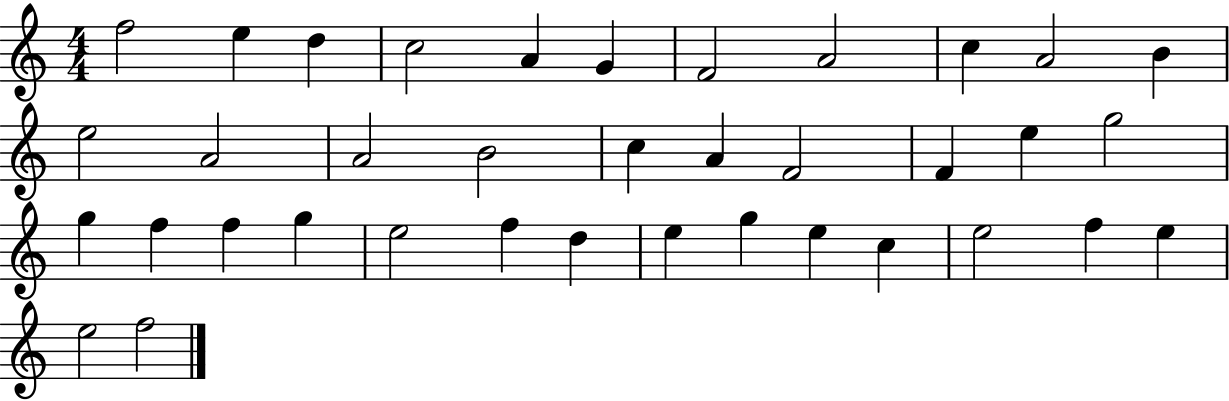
{
  \clef treble
  \numericTimeSignature
  \time 4/4
  \key c \major
  f''2 e''4 d''4 | c''2 a'4 g'4 | f'2 a'2 | c''4 a'2 b'4 | \break e''2 a'2 | a'2 b'2 | c''4 a'4 f'2 | f'4 e''4 g''2 | \break g''4 f''4 f''4 g''4 | e''2 f''4 d''4 | e''4 g''4 e''4 c''4 | e''2 f''4 e''4 | \break e''2 f''2 | \bar "|."
}